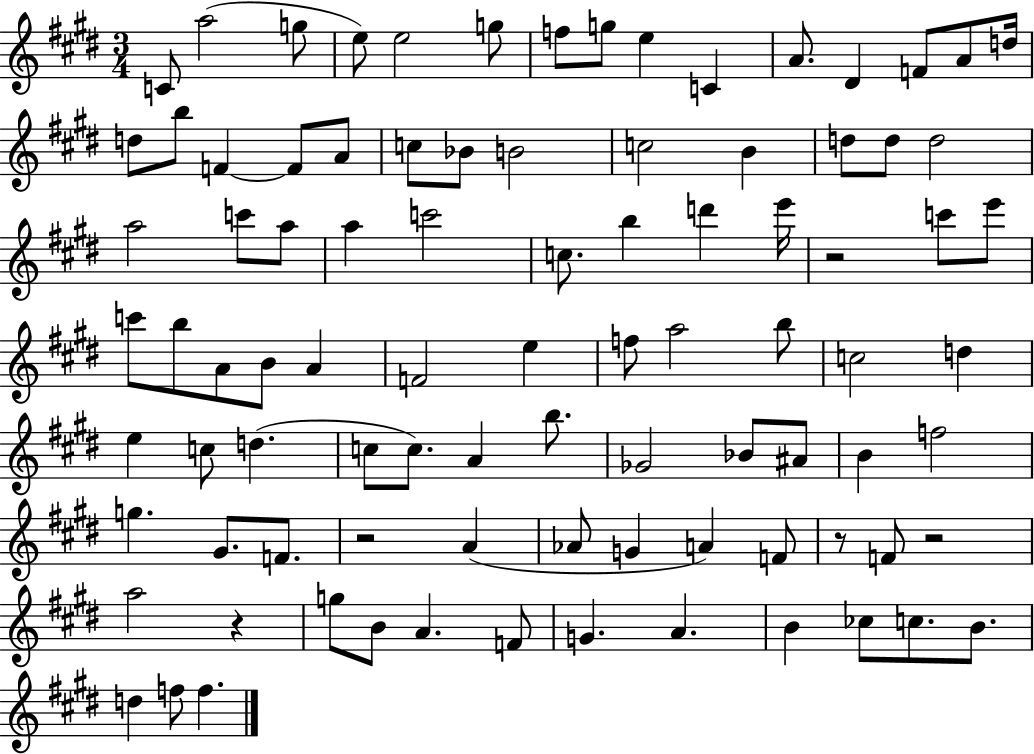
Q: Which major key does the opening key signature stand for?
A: E major